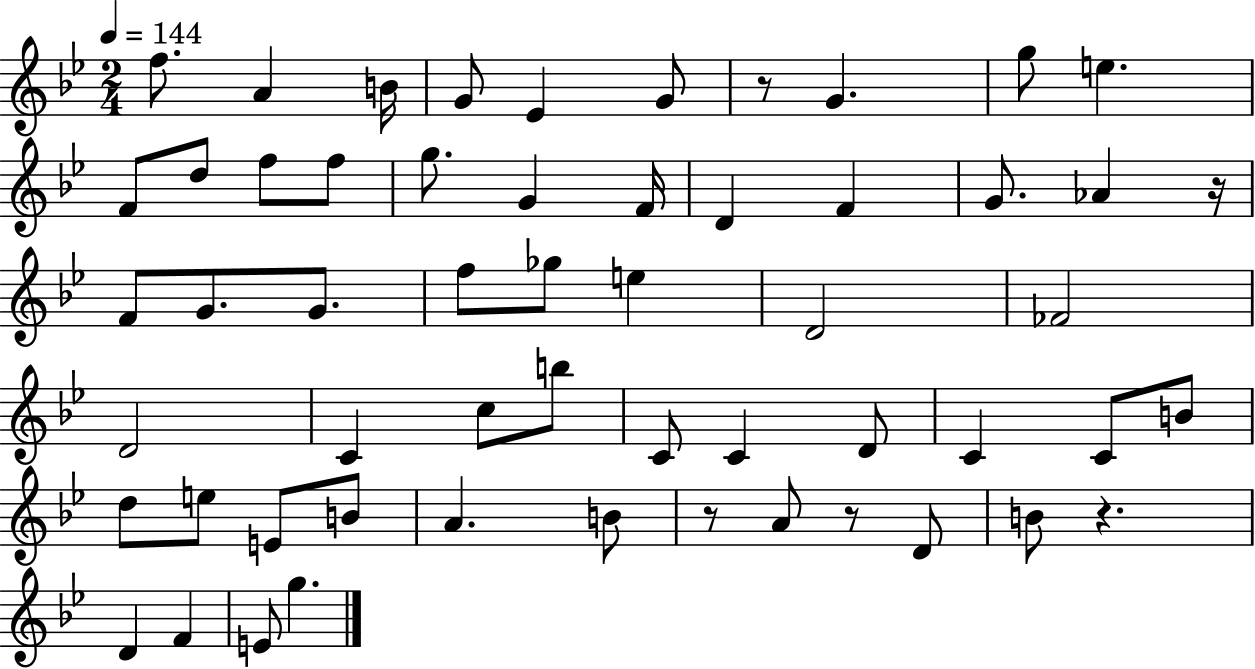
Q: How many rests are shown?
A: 5